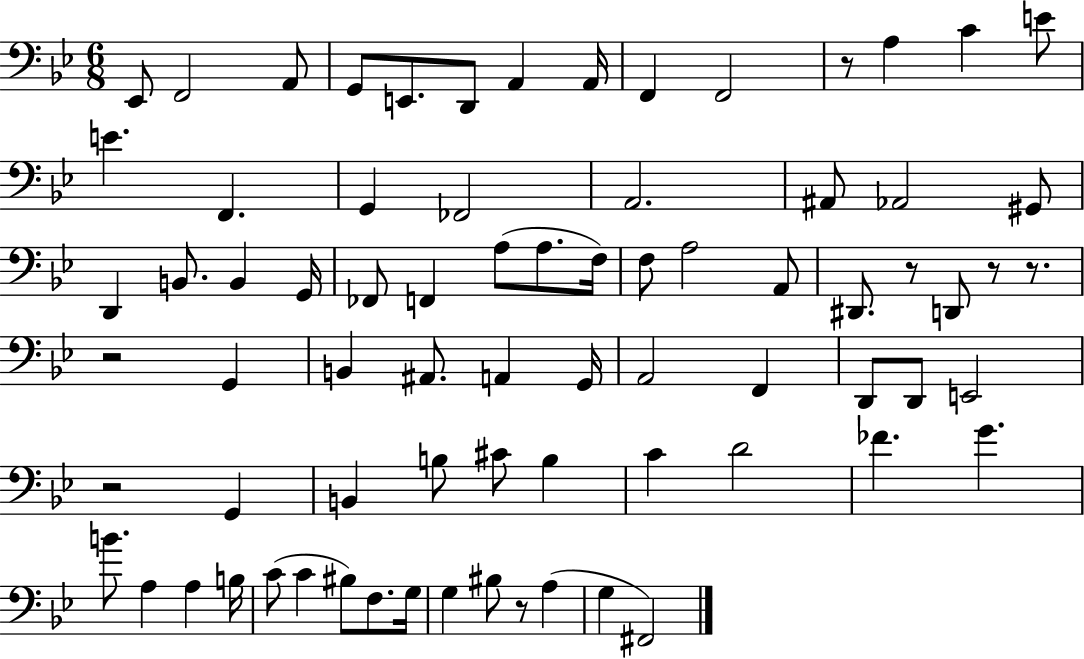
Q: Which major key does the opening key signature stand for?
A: Bb major